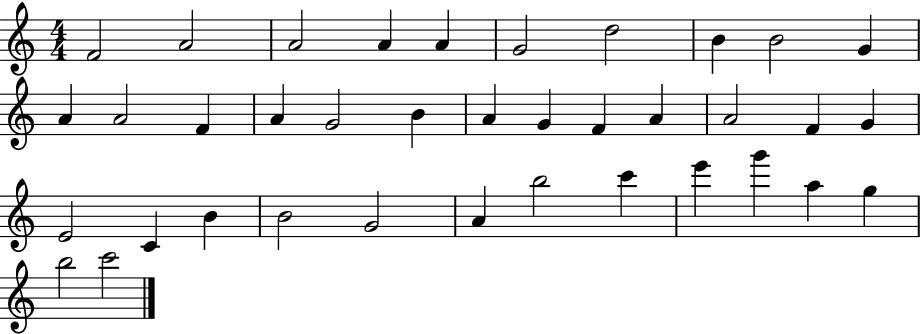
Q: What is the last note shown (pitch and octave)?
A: C6